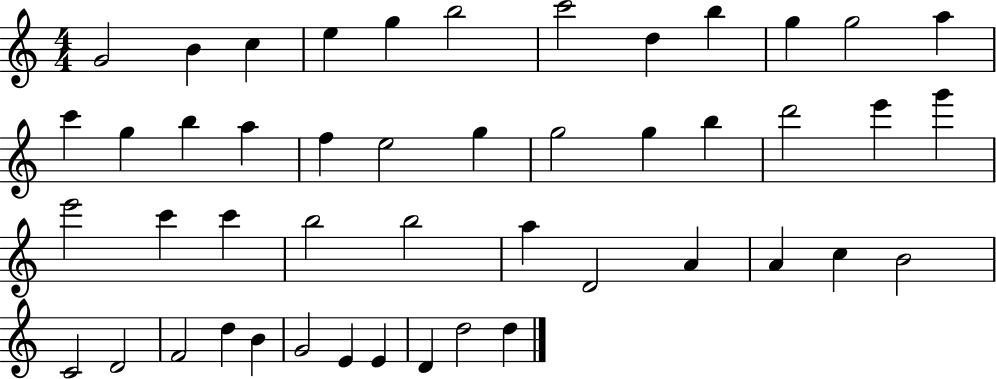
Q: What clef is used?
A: treble